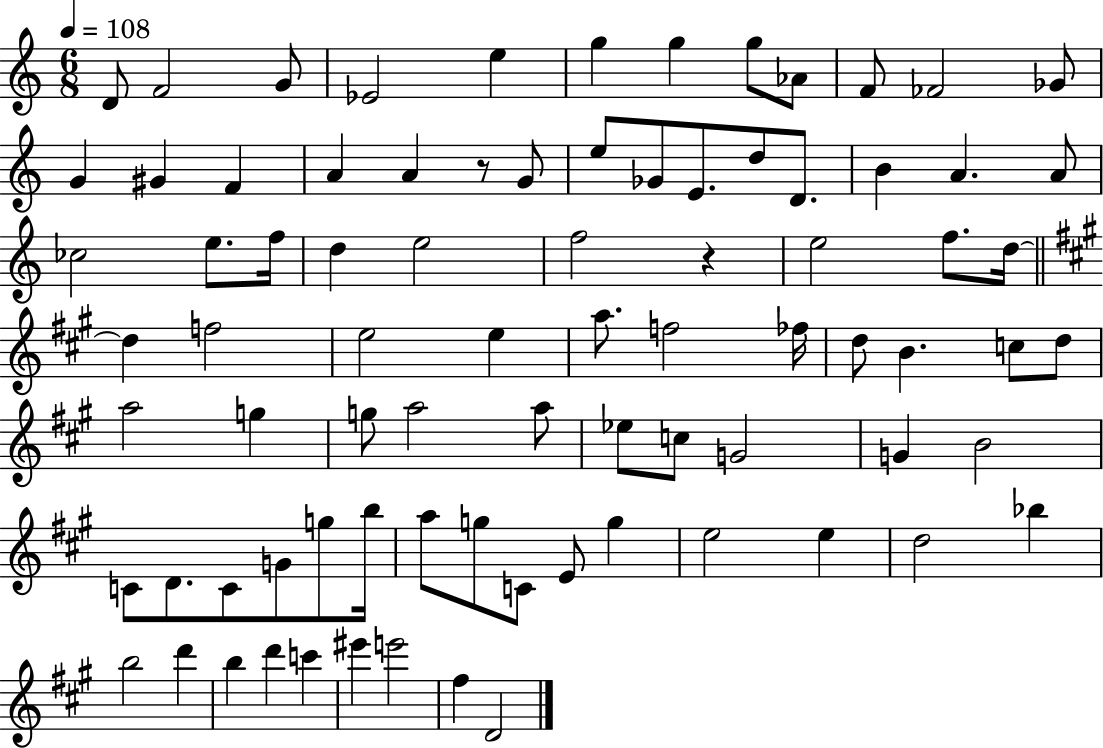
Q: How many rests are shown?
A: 2